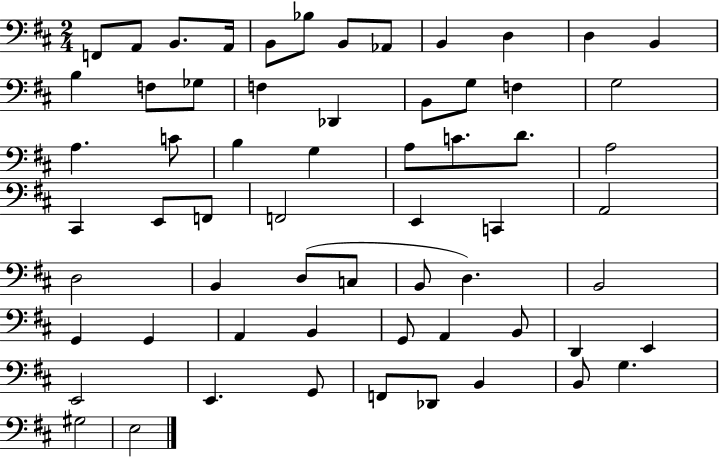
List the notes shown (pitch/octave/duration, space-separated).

F2/e A2/e B2/e. A2/s B2/e Bb3/e B2/e Ab2/e B2/q D3/q D3/q B2/q B3/q F3/e Gb3/e F3/q Db2/q B2/e G3/e F3/q G3/h A3/q. C4/e B3/q G3/q A3/e C4/e. D4/e. A3/h C#2/q E2/e F2/e F2/h E2/q C2/q A2/h D3/h B2/q D3/e C3/e B2/e D3/q. B2/h G2/q G2/q A2/q B2/q G2/e A2/q B2/e D2/q E2/q E2/h E2/q. G2/e F2/e Db2/e B2/q B2/e G3/q. G#3/h E3/h